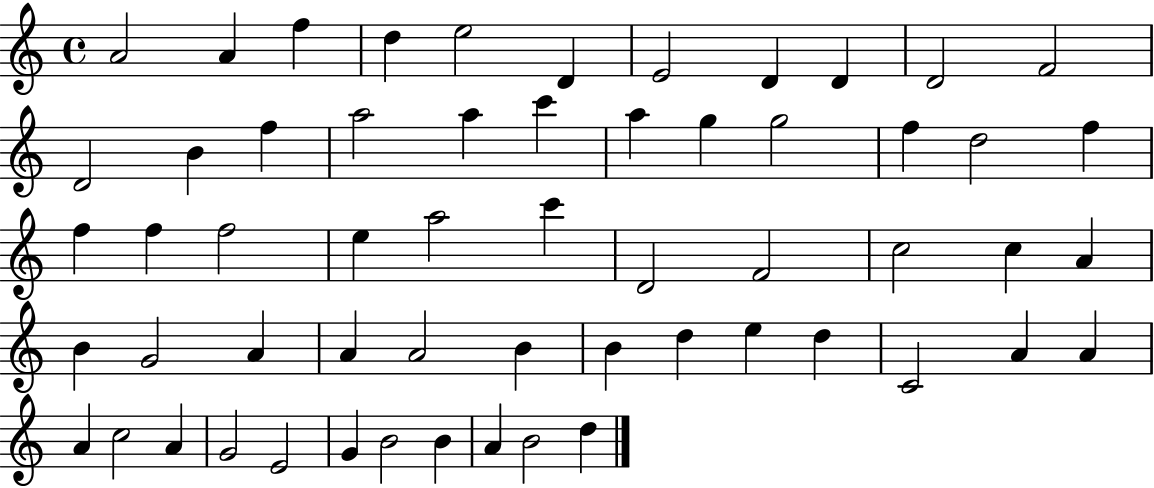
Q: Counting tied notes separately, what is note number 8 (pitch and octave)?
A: D4